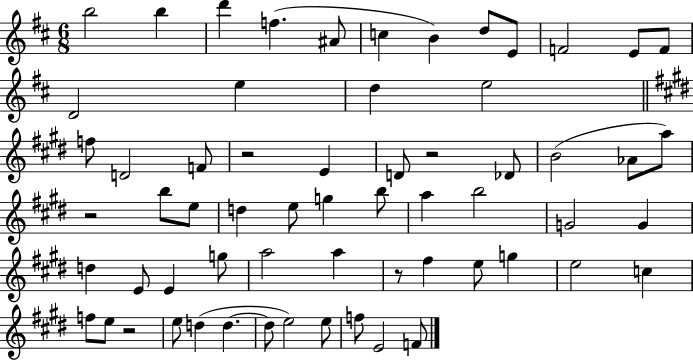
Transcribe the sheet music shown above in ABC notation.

X:1
T:
M:6/8
L:1/8
K:D
b4 b2 | d'2 (=f3 ^A | =c2 B2) d E | =F4 E =F |
D4 e2 | d2 e4 ||
K:E
=f =D4 =F | z4 E2 | =D z4 _D | (B4 _A =a) |
z4 b e | =d2 e =g2 b | a2 b4 | =G4 =G2 |
=d2 E E2 =g | a4 a2 | z f2 e =g2 | e4 =c2 |
=f e z4 | e (=d2 =d3- | =d e4) e | =f E4 =F |]